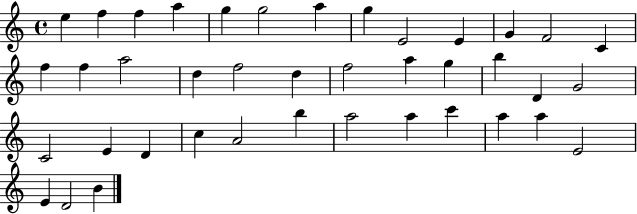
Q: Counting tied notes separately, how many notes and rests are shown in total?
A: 40